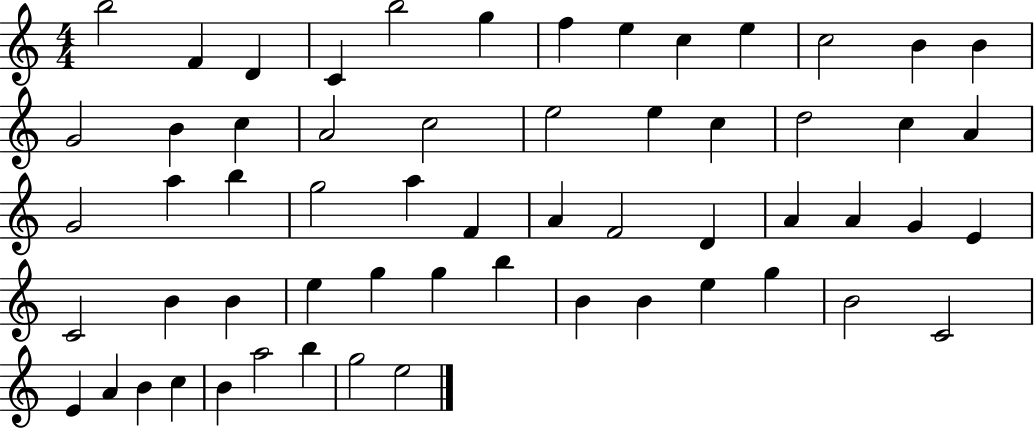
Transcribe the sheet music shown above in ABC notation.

X:1
T:
M:4/4
L:1/8
K:C
b4 F2 D2 | C2 b4 g2 | f2 e2 c2 e2 | c4 B2 B2 |
G4 B2 c2 | A4 c4 | e4 e2 c2 | d4 c2 A2 |
G4 a2 b2 | g4 a2 F2 | A2 F4 D2 | A2 A2 G2 E2 |
C4 B2 B2 | e2 g2 g2 b2 | B2 B2 e2 g2 | B4 C4 |
E2 A2 B2 c2 | B2 a4 b2 | g4 e4 |]